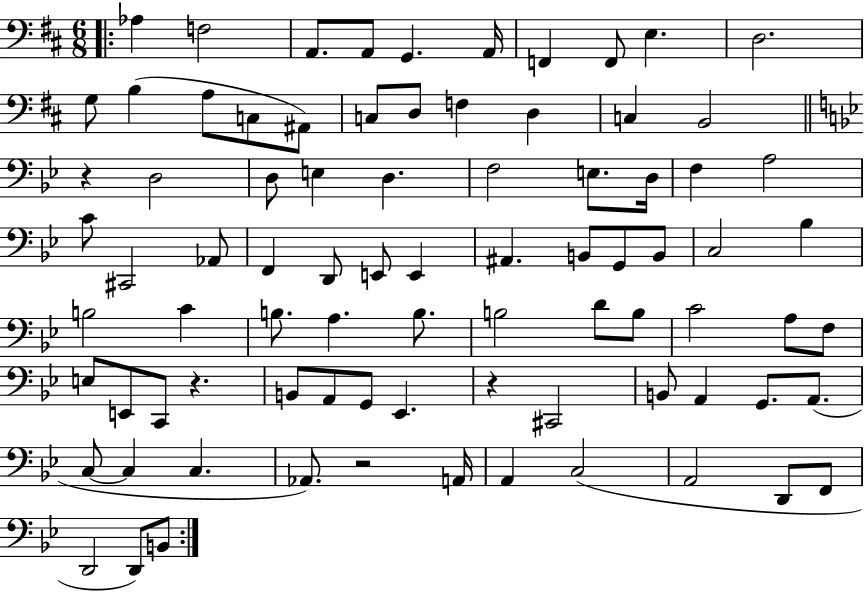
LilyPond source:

{
  \clef bass
  \numericTimeSignature
  \time 6/8
  \key d \major
  \repeat volta 2 { \bar ".|:" aes4 f2 | a,8. a,8 g,4. a,16 | f,4 f,8 e4. | d2. | \break g8 b4( a8 c8 ais,8) | c8 d8 f4 d4 | c4 b,2 | \bar "||" \break \key g \minor r4 d2 | d8 e4 d4. | f2 e8. d16 | f4 a2 | \break c'8 cis,2 aes,8 | f,4 d,8 e,8 e,4 | ais,4. b,8 g,8 b,8 | c2 bes4 | \break b2 c'4 | b8. a4. b8. | b2 d'8 b8 | c'2 a8 f8 | \break e8 e,8 c,8 r4. | b,8 a,8 g,8 ees,4. | r4 cis,2 | b,8 a,4 g,8. a,8.( | \break c8~ c4 c4. | aes,8.) r2 a,16 | a,4 c2( | a,2 d,8 f,8 | \break d,2 d,8) b,8 | }
}